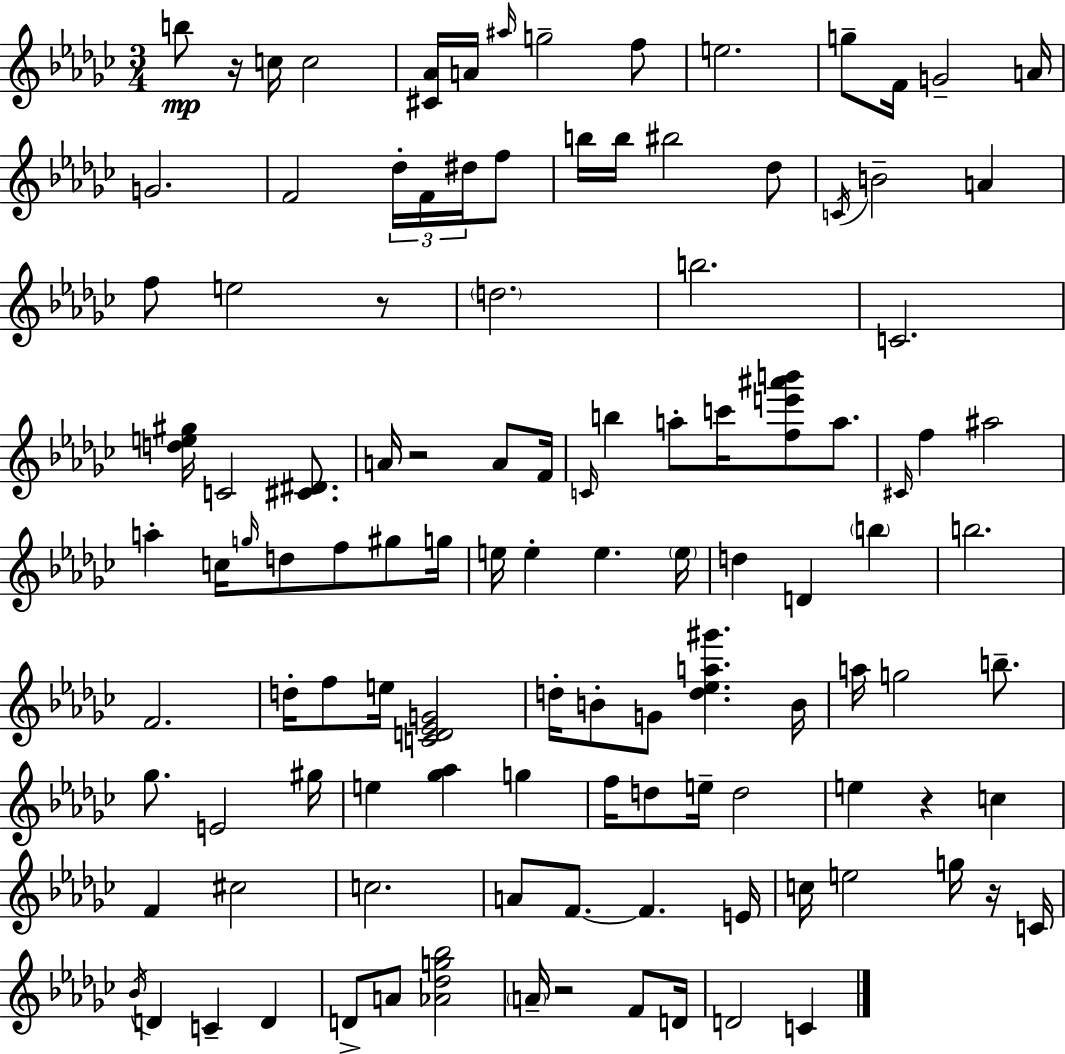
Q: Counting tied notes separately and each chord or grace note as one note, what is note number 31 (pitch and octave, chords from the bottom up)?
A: C4